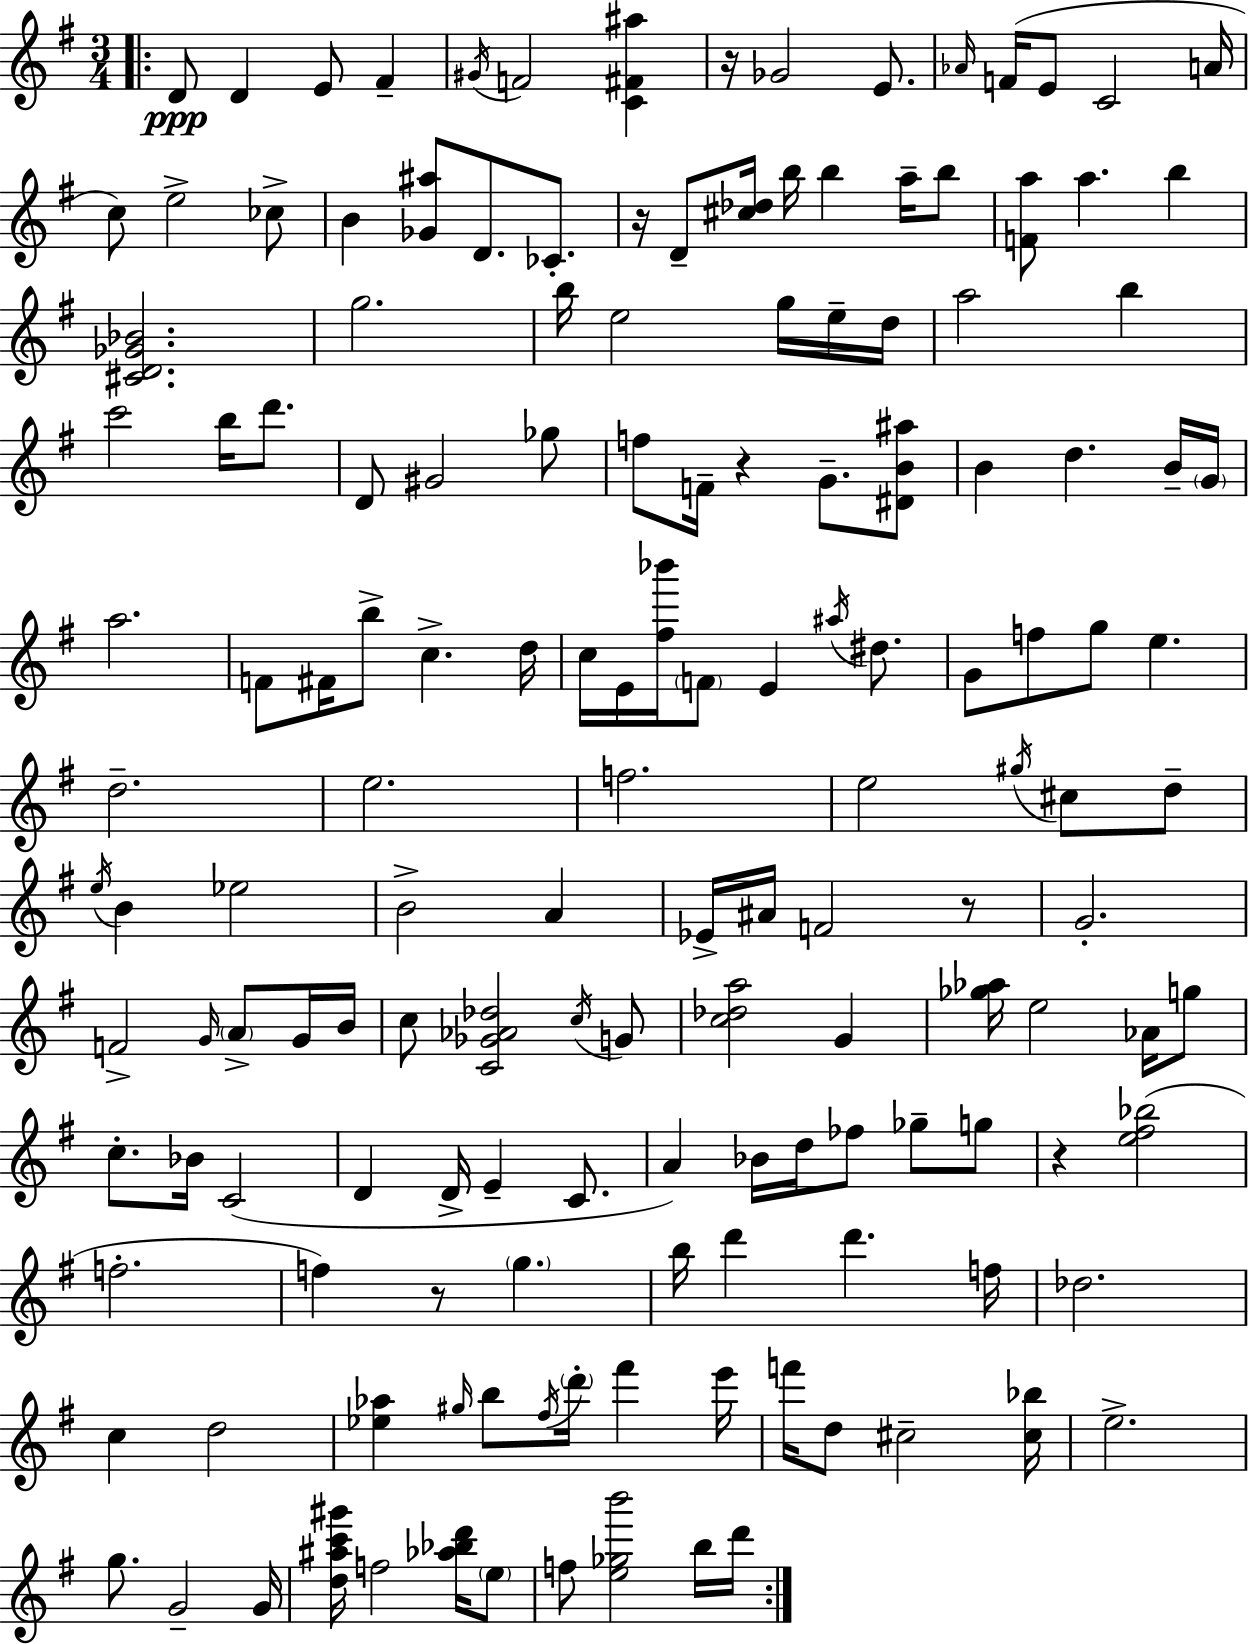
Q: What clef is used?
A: treble